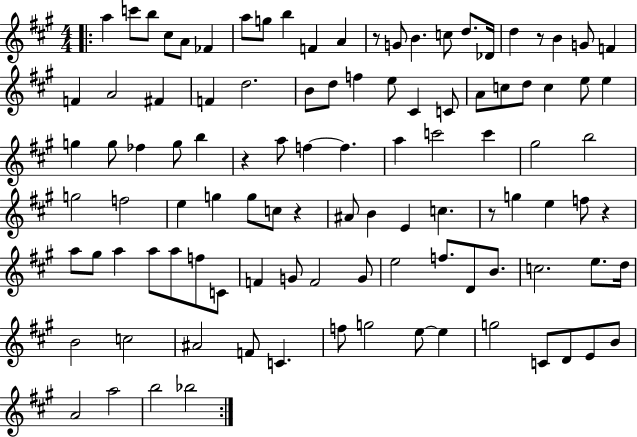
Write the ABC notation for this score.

X:1
T:
M:4/4
L:1/8
K:A
|: a2 =c' b ^c A _F2 | a =g b2 =F2 A2 | z =G B3 =c d3/2 _D/2 | d2 z B2 =G =F2 |
=F2 A4 ^F2 | =F2 d6 | B d =f2 e C2 =C | A =c d =c2 e e2 |
=g2 =g _f2 =g b2 | z2 a =f2- =f3 | a2 =c'4 =c'2 | g4 b4 |
=g4 =f4 | e2 =g2 =g =c z2 | ^A B2 E2 =c3 | z =g2 e2 =f z2 |
a g a2 a a =f =C | =F2 =G =F4 =G | e4 =f3/2 D B3/2 | =c6 e3/2 d/2 |
B4 =c4 | ^A4 =F =C3 | =f =g4 e- e2 | =g4 =C D E B |
A4 a4 | b4 _b4 :|